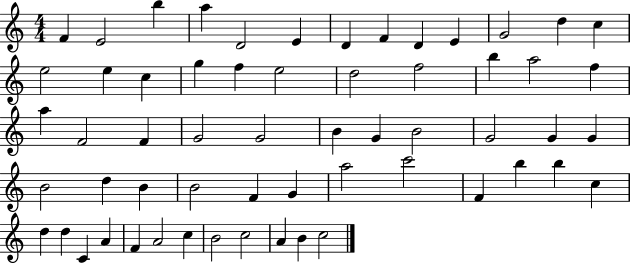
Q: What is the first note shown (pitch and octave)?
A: F4